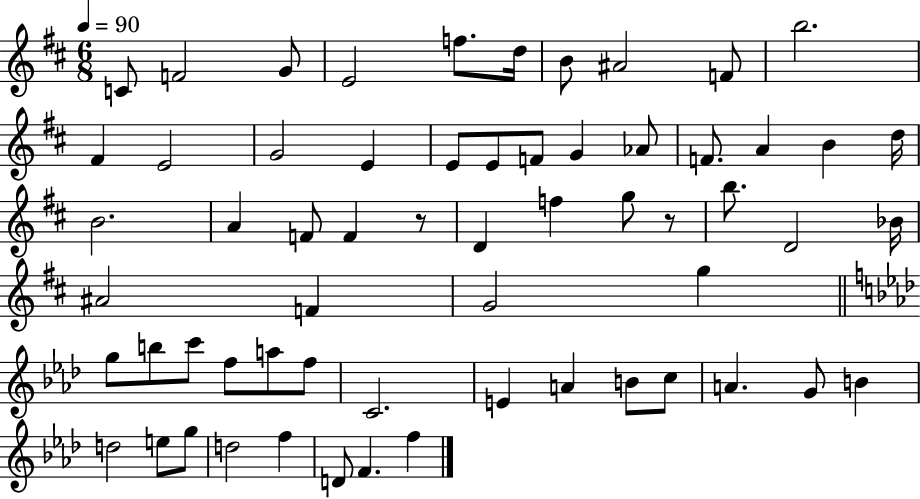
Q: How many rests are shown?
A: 2